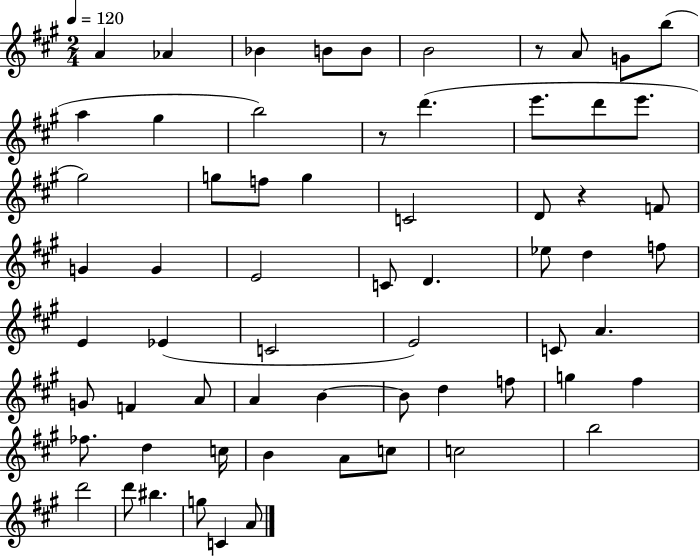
A4/q Ab4/q Bb4/q B4/e B4/e B4/h R/e A4/e G4/e B5/e A5/q G#5/q B5/h R/e D6/q. E6/e. D6/e E6/e. G#5/h G5/e F5/e G5/q C4/h D4/e R/q F4/e G4/q G4/q E4/h C4/e D4/q. Eb5/e D5/q F5/e E4/q Eb4/q C4/h E4/h C4/e A4/q. G4/e F4/q A4/e A4/q B4/q B4/e D5/q F5/e G5/q F#5/q Fb5/e. D5/q C5/s B4/q A4/e C5/e C5/h B5/h D6/h D6/e B#5/q. G5/e C4/q A4/e